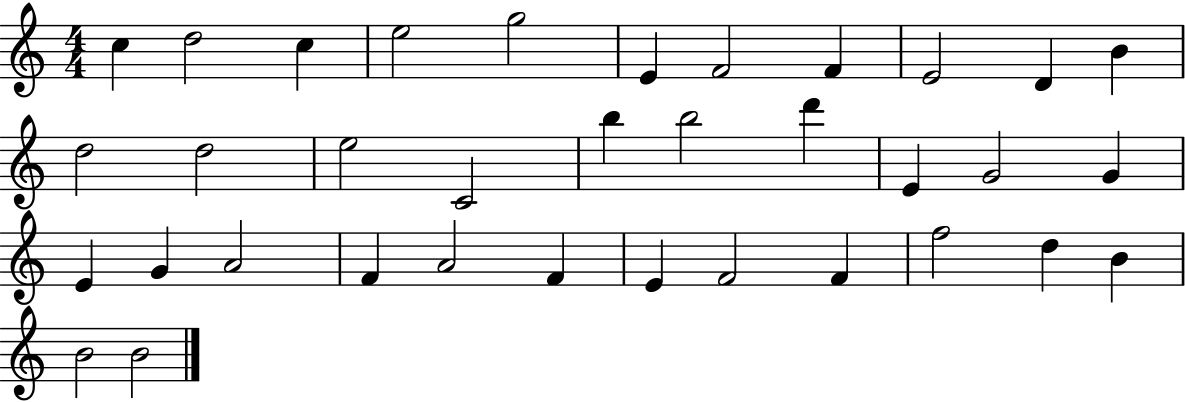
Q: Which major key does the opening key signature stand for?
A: C major